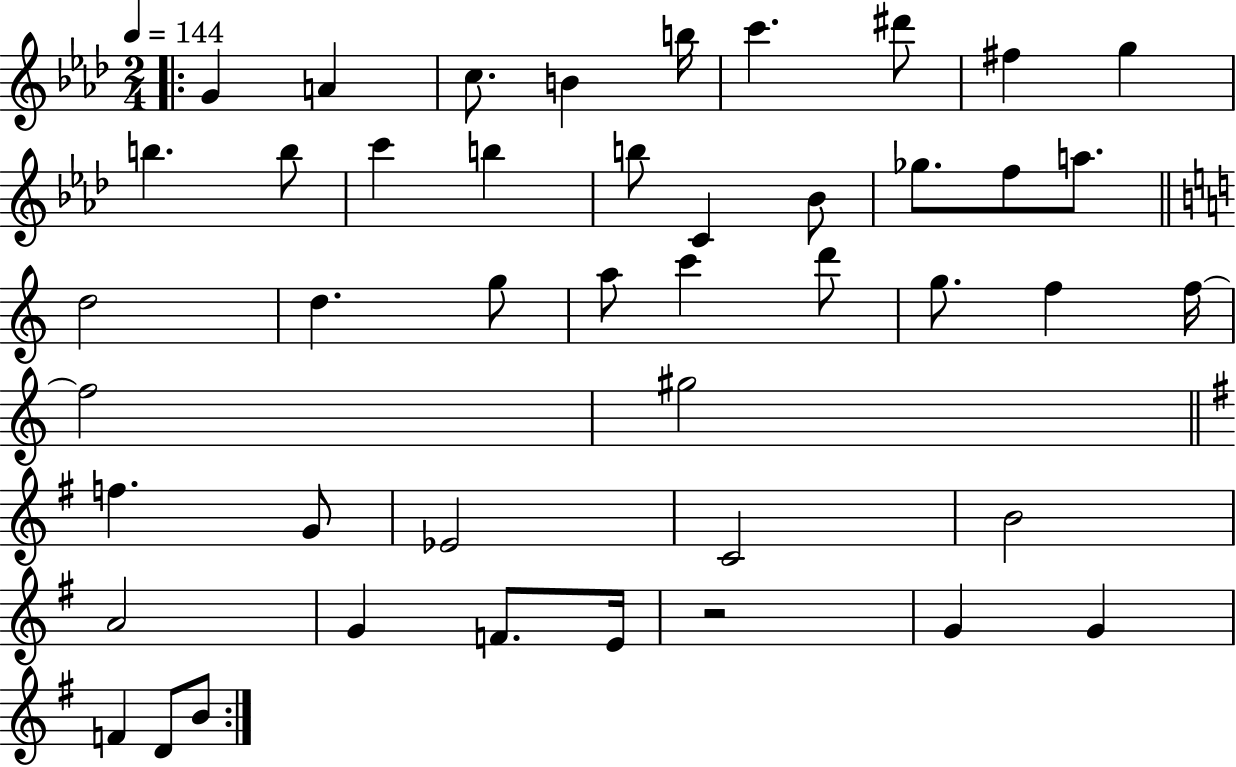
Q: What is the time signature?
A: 2/4